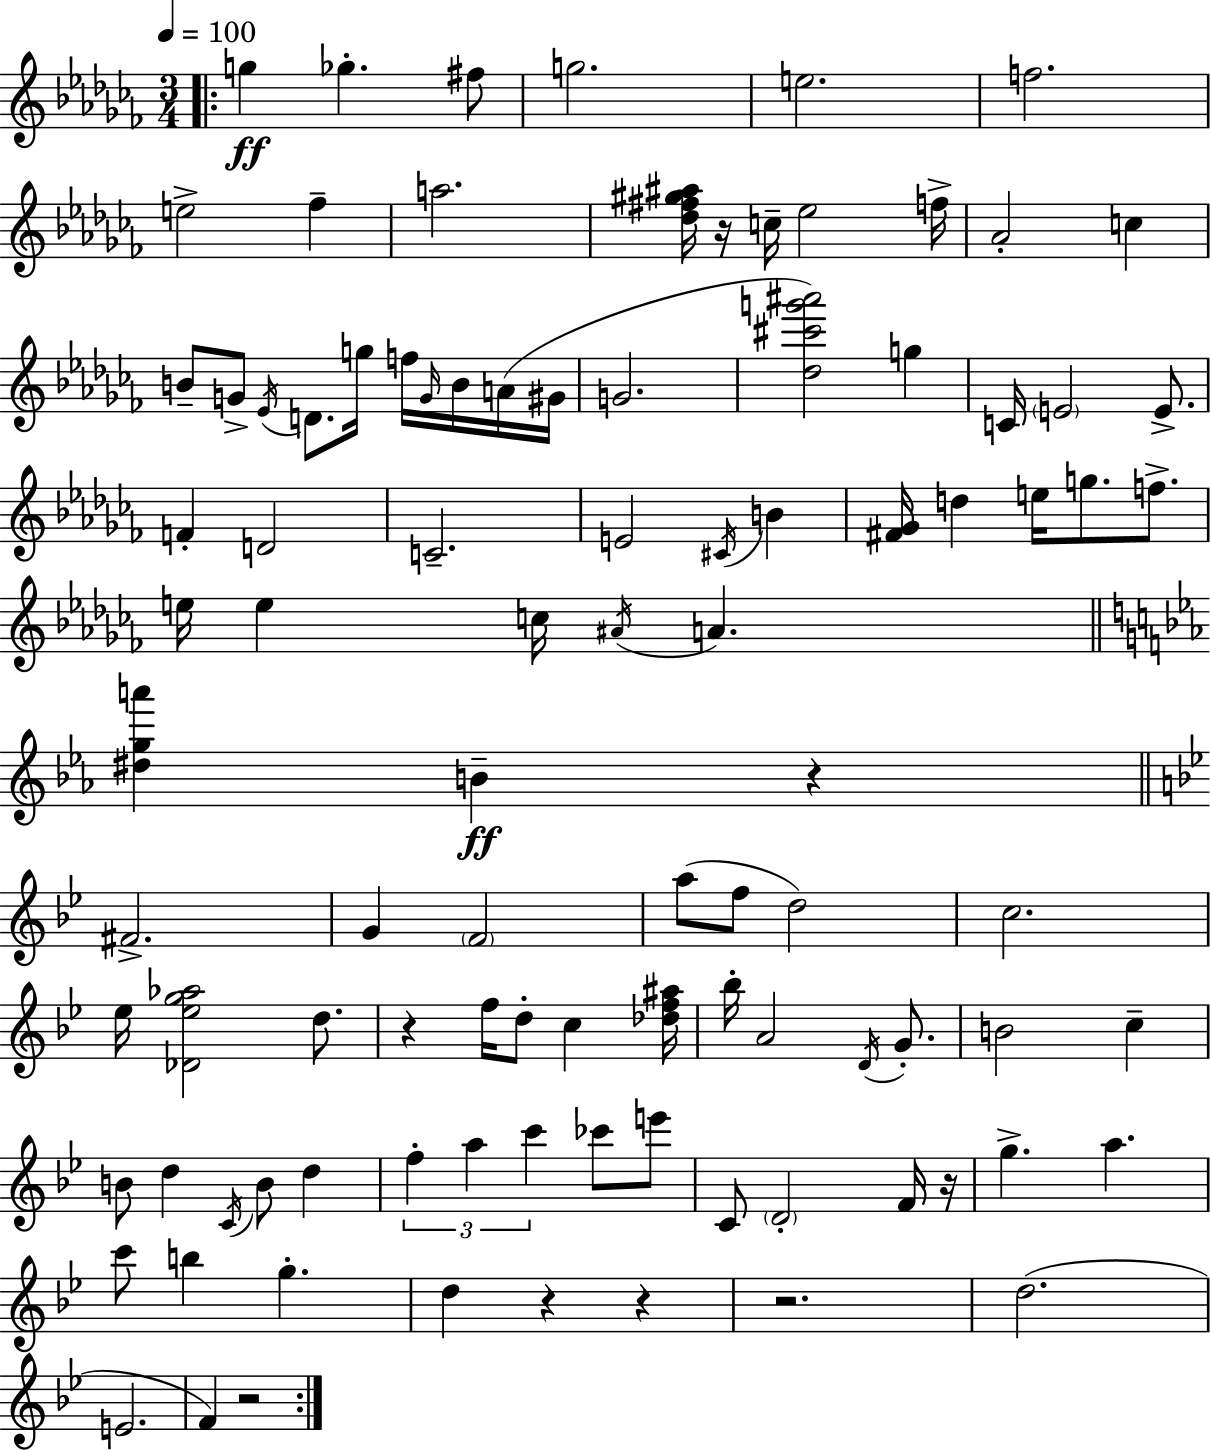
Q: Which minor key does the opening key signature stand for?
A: Ab minor